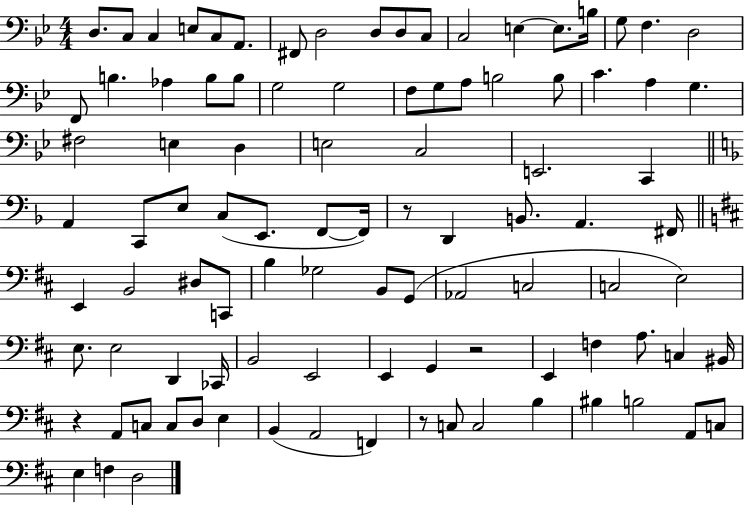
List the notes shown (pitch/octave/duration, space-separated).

D3/e. C3/e C3/q E3/e C3/e A2/e. F#2/e D3/h D3/e D3/e C3/e C3/h E3/q E3/e. B3/s G3/e F3/q. D3/h F2/e B3/q. Ab3/q B3/e B3/e G3/h G3/h F3/e G3/e A3/e B3/h B3/e C4/q. A3/q G3/q. F#3/h E3/q D3/q E3/h C3/h E2/h. C2/q A2/q C2/e E3/e C3/e E2/e. F2/e F2/s R/e D2/q B2/e. A2/q. F#2/s E2/q B2/h D#3/e C2/e B3/q Gb3/h B2/e G2/e Ab2/h C3/h C3/h E3/h E3/e. E3/h D2/q Cb2/s B2/h E2/h E2/q G2/q R/h E2/q F3/q A3/e. C3/q B#2/s R/q A2/e C3/e C3/e D3/e E3/q B2/q A2/h F2/q R/e C3/e C3/h B3/q B#3/q B3/h A2/e C3/e E3/q F3/q D3/h